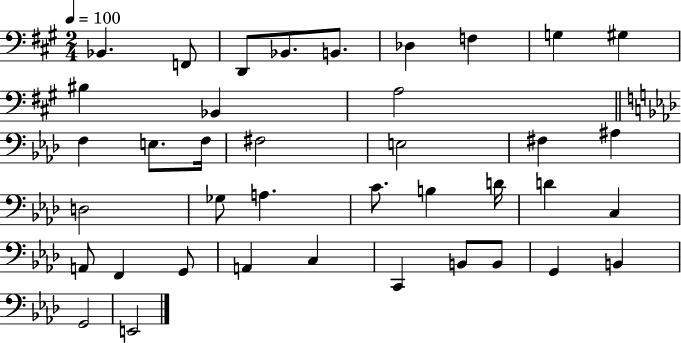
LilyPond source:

{
  \clef bass
  \numericTimeSignature
  \time 2/4
  \key a \major
  \tempo 4 = 100
  bes,4. f,8 | d,8 bes,8. b,8. | des4 f4 | g4 gis4 | \break bis4 bes,4 | a2 | \bar "||" \break \key aes \major f4 e8. f16 | fis2 | e2 | fis4 ais4 | \break d2 | ges8 a4. | c'8. b4 d'16 | d'4 c4 | \break a,8 f,4 g,8 | a,4 c4 | c,4 b,8 b,8 | g,4 b,4 | \break g,2 | e,2 | \bar "|."
}